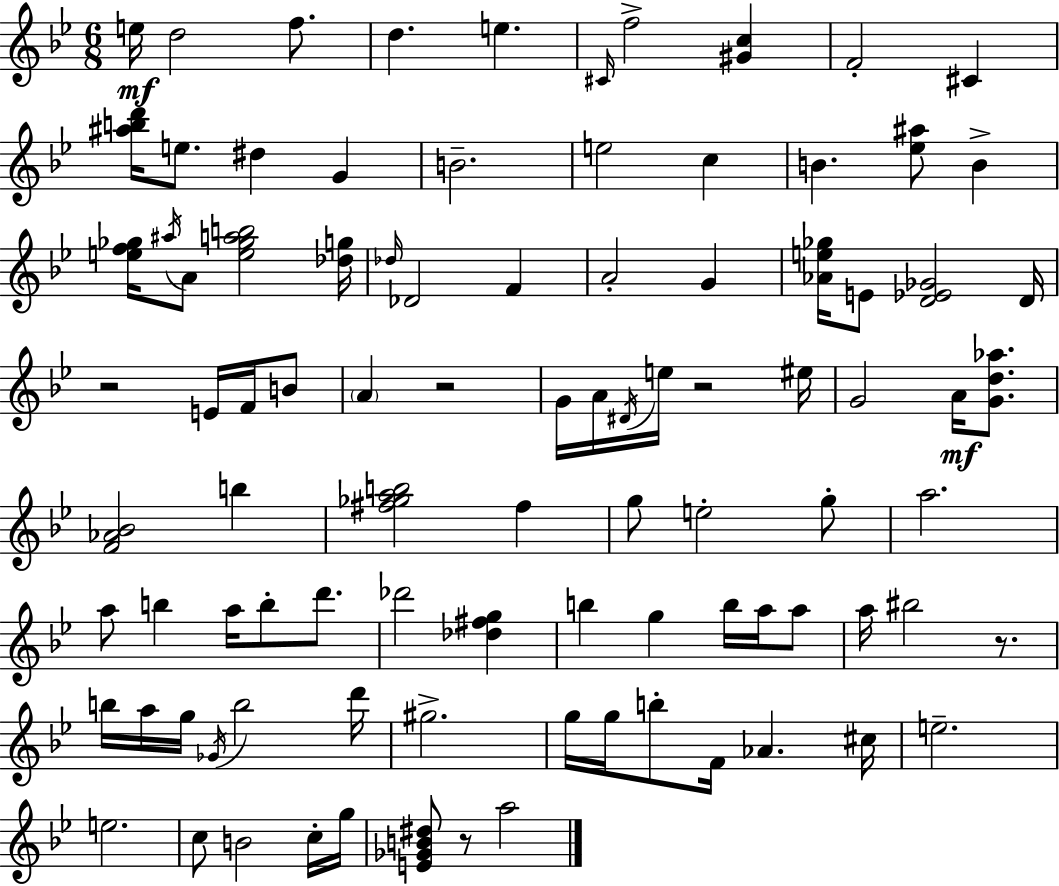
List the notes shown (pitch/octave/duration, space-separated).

E5/s D5/h F5/e. D5/q. E5/q. {C#4/s} F5/h [G#4,C5]/q F4/h C#4/q [A#5,B5,D6]/s E5/e. D#5/q G4/q B4/h. E5/h C5/q B4/q. [Eb5,A#5]/e B4/q [E5,F5,Gb5]/s {A#5/s} A4/e [E5,Gb5,A5,B5]/h [Db5,G5]/s {Db5/s} Db4/h F4/q A4/h G4/q [Ab4,E5,Gb5]/s E4/e [D4,Eb4,Gb4]/h D4/s R/h E4/s F4/s B4/e A4/q R/h G4/s A4/s {D#4/s} E5/s R/h E#5/s G4/h A4/s [G4,D5,Ab5]/e. [F4,Ab4,Bb4]/h B5/q [F#5,Gb5,A5,B5]/h F#5/q G5/e E5/h G5/e A5/h. A5/e B5/q A5/s B5/e D6/e. Db6/h [Db5,F#5,G5]/q B5/q G5/q B5/s A5/s A5/e A5/s B#5/h R/e. B5/s A5/s G5/s {Gb4/s} B5/h D6/s G#5/h. G5/s G5/s B5/e F4/s Ab4/q. C#5/s E5/h. E5/h. C5/e B4/h C5/s G5/s [E4,Gb4,B4,D#5]/e R/e A5/h